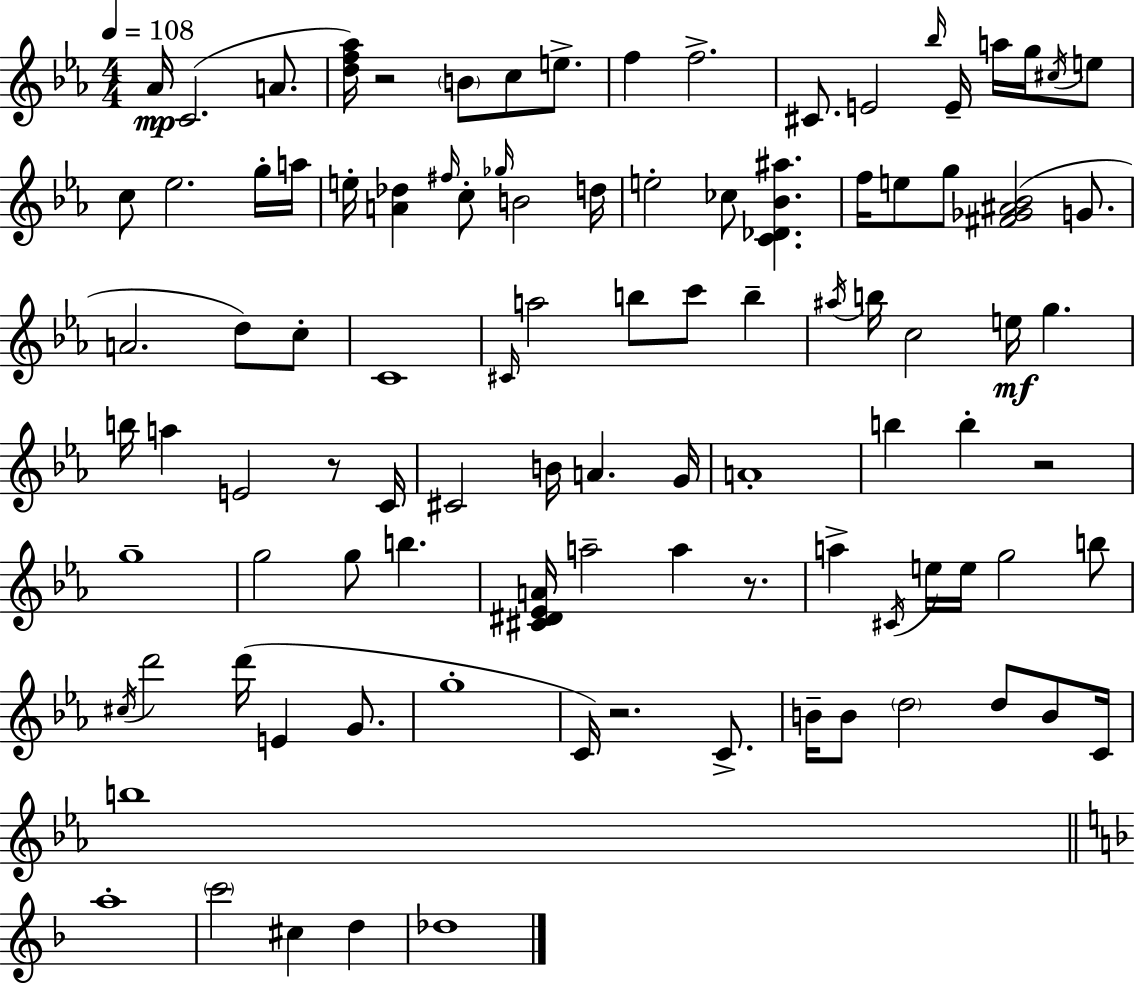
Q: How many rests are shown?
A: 5